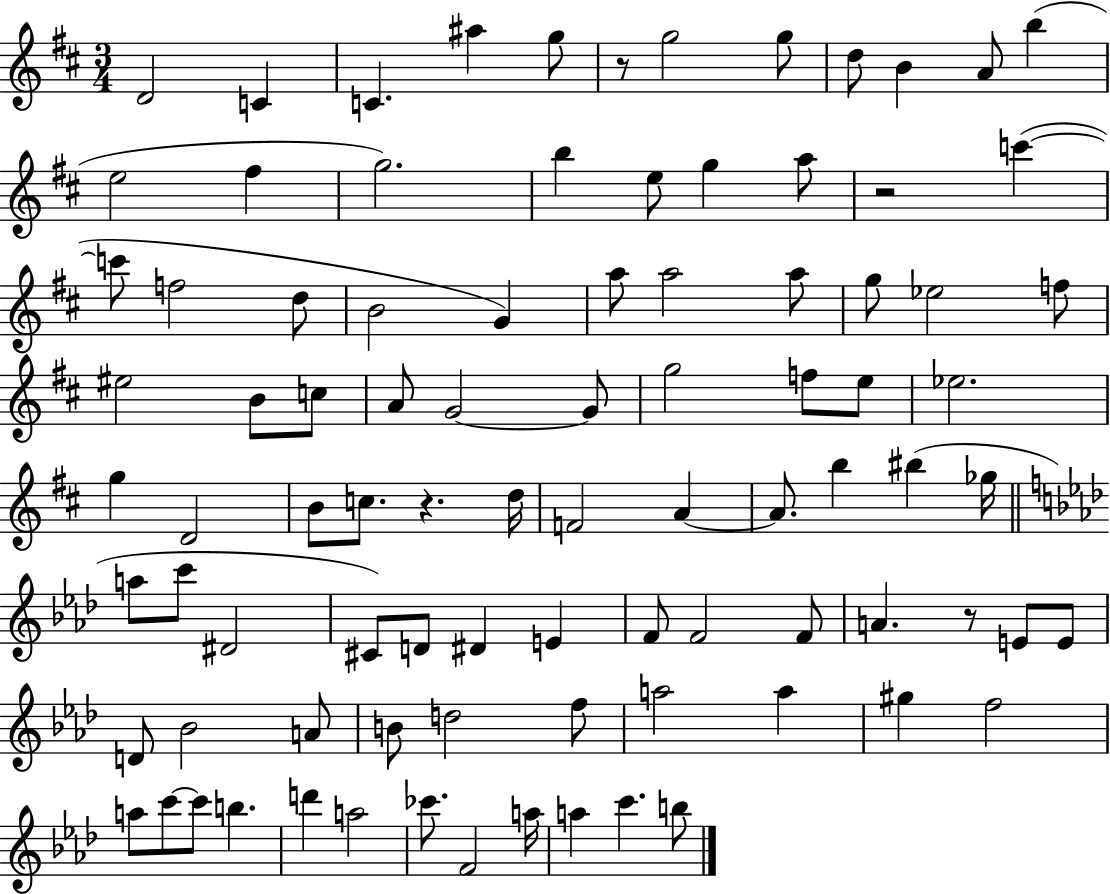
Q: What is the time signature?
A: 3/4